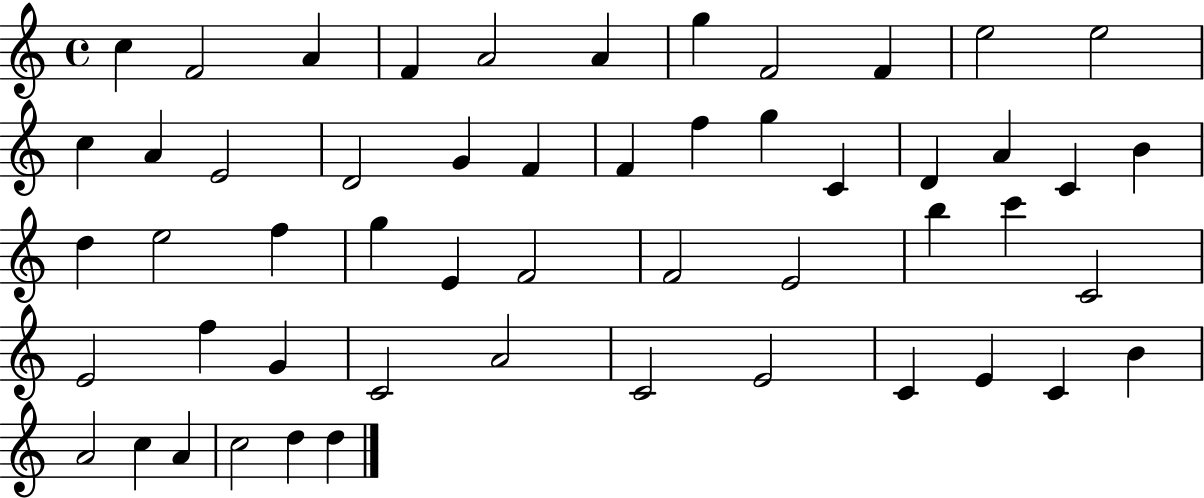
X:1
T:
M:C
L:1/8
K:C
c2 F4 A2 | F2 A4 A2 | g2 F4 F2 | e4 e4 |
c2 A2 E4 | D4 G2 F2 | F2 f2 g2 C2 | D2 A2 C2 B2 |
d2 e4 f2 | g2 E2 F4 | F4 E4 | b2 c'2 C4 |
E4 f2 G2 | C4 A4 | C4 E4 | C2 E2 C2 B2 |
A4 c2 A2 | c4 d2 d2 |]